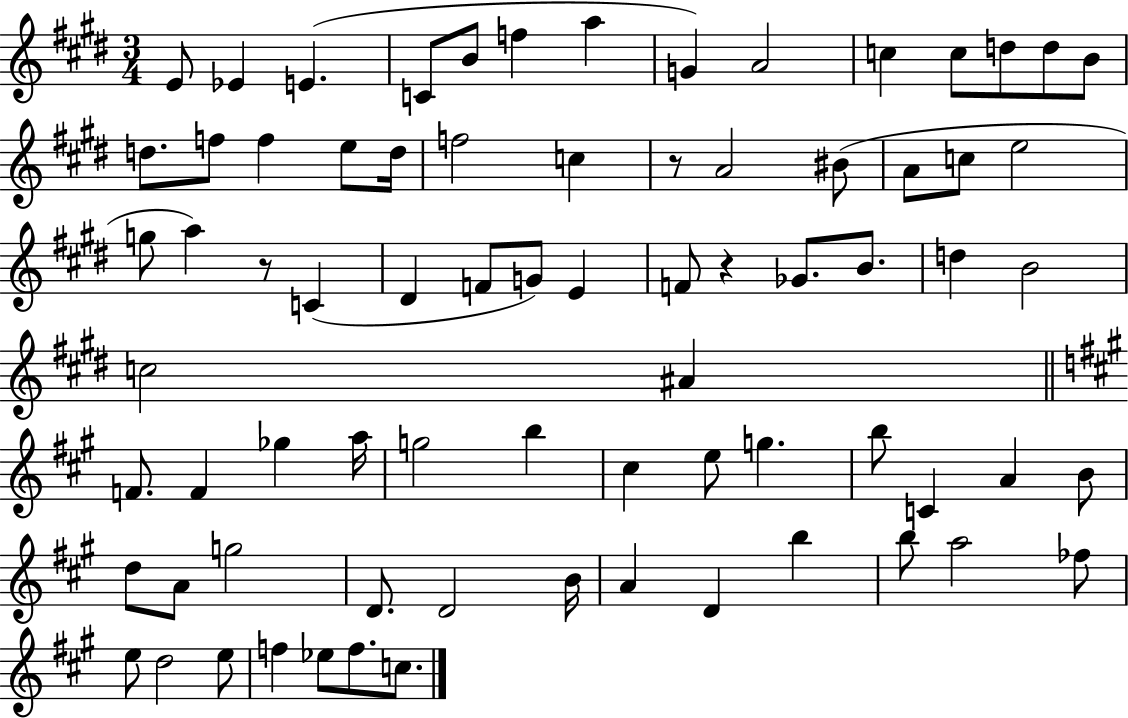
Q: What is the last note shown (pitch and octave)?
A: C5